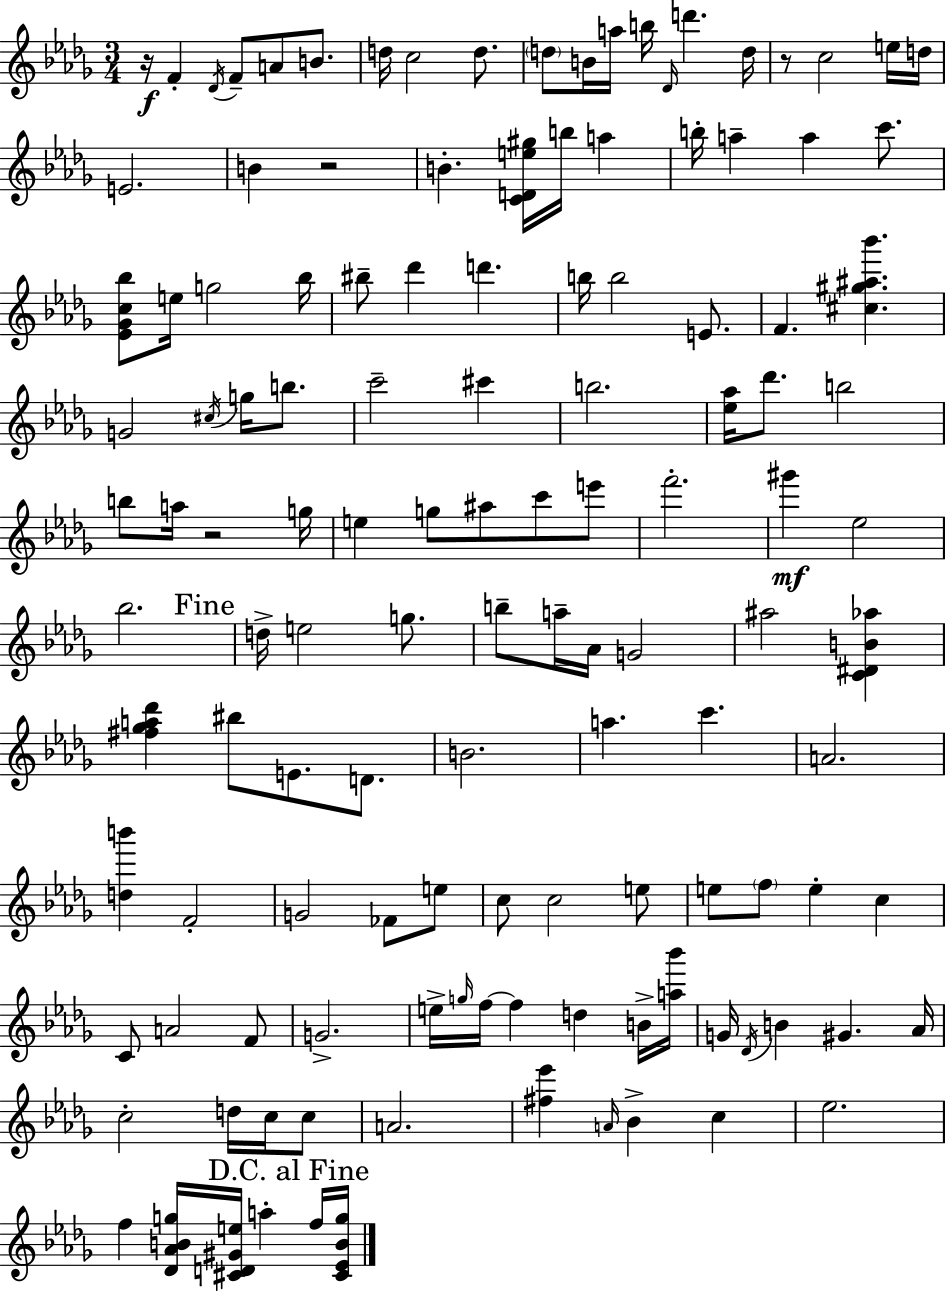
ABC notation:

X:1
T:
M:3/4
L:1/8
K:Bbm
!f!z/2 .F2 {/D/2} !tenuto!F =A =B3/2 | =d/2 c4 =d3/2 | =d =B/2 =a/2 =b/2 {_D/2} =d'3 =d/2 | z c4 =e/2 =d/2 |
=E6 | =B2 z4 | .=B3 [C=D=e^g]/2 =b/2 =a2 | .=b/2 !tenuto!=a2 =a2 c'3/2 |
[EGcb] =e/2 =g4 b/2 | !tenuto!^b d'2 =d'3 | =b/2 =b4 =E3/2 | F3 [^c^g^ab']3 |
=G4 {/^c/2} =g/2 =b3/2 | !tenuto!c'4 ^c'2 | =b6 | [ea]/2 d'3/2 =b4 |
=b =a/2 z4 =g/2 | =e2 =g ^a c' =e' | .f'6 | !mf!^g'2 e4 |
b6 "^Fine"| !accent!=d/2 =e4 =g3/2 | !tenuto!=b !tenuto!=a/2 _A/2 =G4 | ^a4 [C^D=B_a]2 |
[^fg=ad']2 ^b =E3/2 =D3/2 | =B6 | =a3 c'3 | =A6 |
[=d=b']2 .F4 | =G4 _F =e | c c4 =e | =e f .=e2 c2 |
C =A4 F | !accent!=G6 | !accent!=e/2 {=g/2} f/2- f2 =d2 !accent!=B/2 [=a_b']/2 | =G/2 {/D/2} =B2 ^G3 A/2 |
.c4 =d/2 c/2 c | =A6 | [^fe']2 {=A/2} !accent!B2 c2 | e6 |
f2 [DA=B=g]/2 [^C=D^G=e]/2 .=a2 f/2 [^C_E=B=g]/2 "^D.C. al Fine"|]